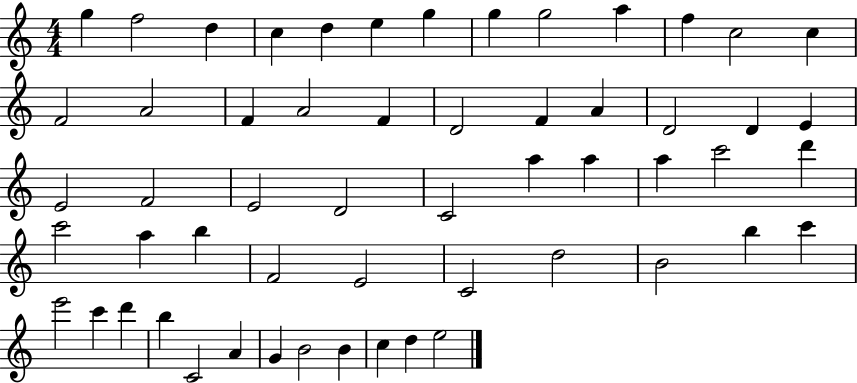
X:1
T:
M:4/4
L:1/8
K:C
g2 f4 d2 | c2 d2 e2 g2 | g2 g4 a2 | f2 c4 c2 |
F4 A4 | F2 A4 F2 | D4 F2 A2 | D4 D2 E2 |
E4 F4 | E4 D4 | C4 a2 a2 | a2 c'4 d'2 |
c'4 a2 b2 | F4 E4 | C4 d4 | B4 b2 c'2 |
e'4 c'2 d'2 | b2 C4 A2 | G2 B4 B2 | c2 d2 e4 |]